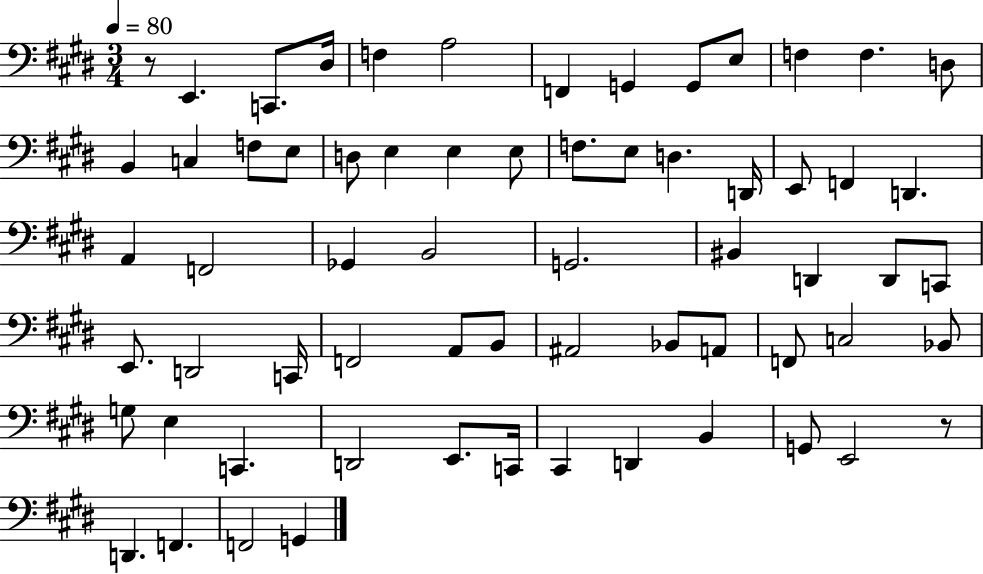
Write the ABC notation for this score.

X:1
T:
M:3/4
L:1/8
Q:1/4=80
K:E clef=bass
z E,,3 =C,,3/2 D,/2 | =F,2 A,4 | =F,,2 =G,,2 =G,, E, | =F,2 =F,3 =D, |
B,,2 =C,2 =F, E, | =D, E,2 E,2 E, | =F,3/2 E, =D,3 =D,,/2 | E,, =F,,2 =D,,3 |
A,,2 =F,,4 | _G,,2 B,,4 | =G,,6 | ^B,,2 =D,,2 =D,, =C,, |
E,,3/2 =D,,4 =C,,/2 | =F,,4 A,, B,, | ^A,,4 _B,, =A,, | =F,, =C,4 _B,, |
=G, E,2 =C,,3 | =D,,4 E,,3/2 =C,,/2 | C,,2 =D,,2 B,,2 | =G,, E,,4 z |
=D,,3 =F,,3 | =F,,4 =G,,2 |]